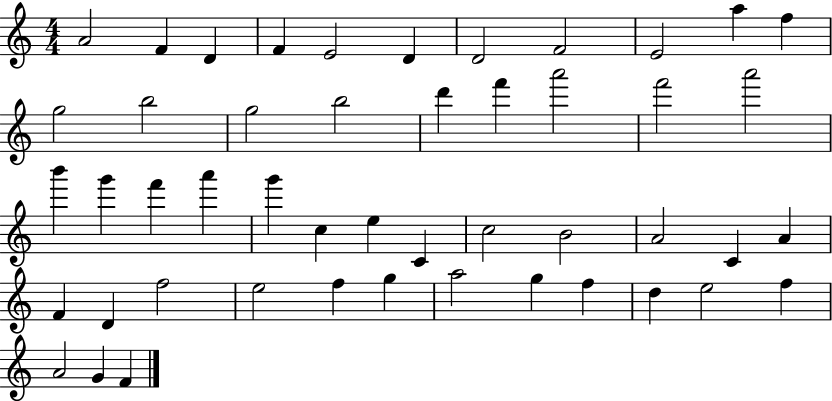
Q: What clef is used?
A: treble